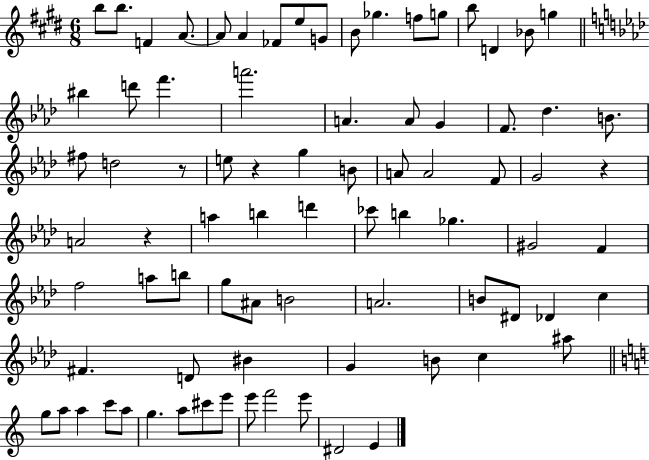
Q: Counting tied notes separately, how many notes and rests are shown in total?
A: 81